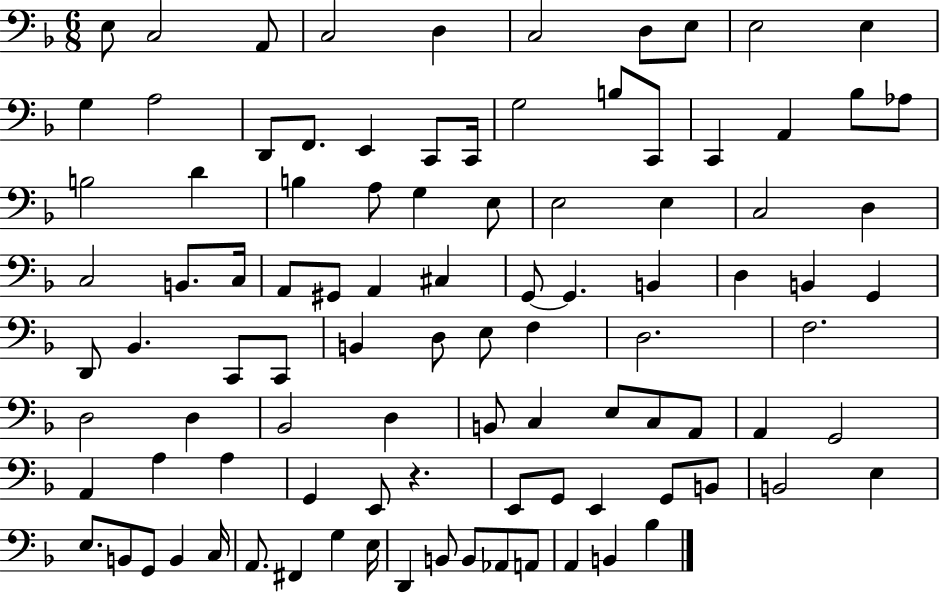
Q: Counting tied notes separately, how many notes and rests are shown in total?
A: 98